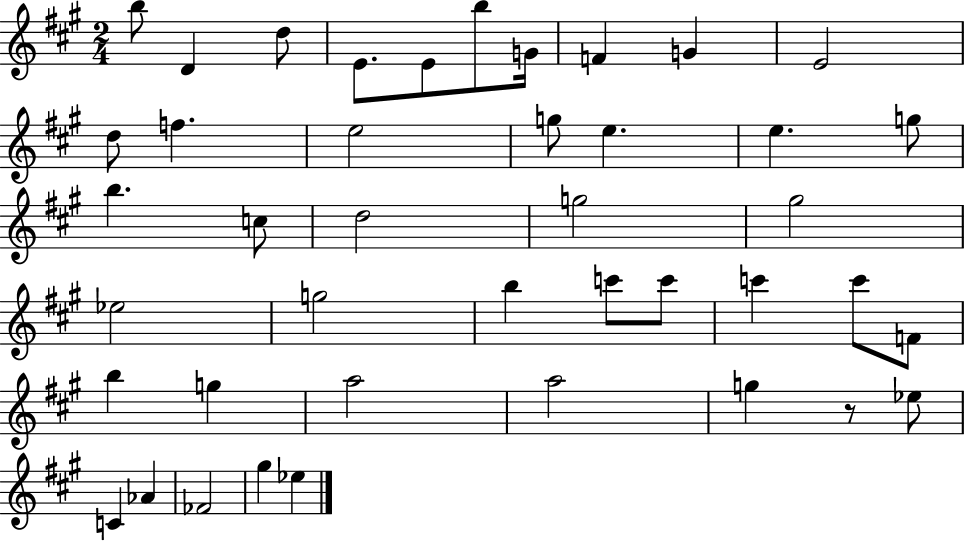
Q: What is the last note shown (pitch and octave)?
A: Eb5